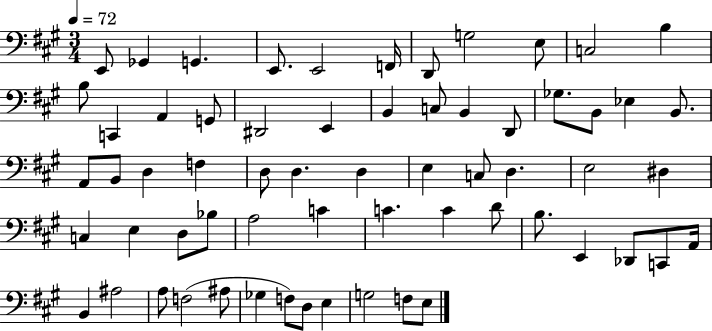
{
  \clef bass
  \numericTimeSignature
  \time 3/4
  \key a \major
  \tempo 4 = 72
  e,8 ges,4 g,4. | e,8. e,2 f,16 | d,8 g2 e8 | c2 b4 | \break b8 c,4 a,4 g,8 | dis,2 e,4 | b,4 c8 b,4 d,8 | ges8. b,8 ees4 b,8. | \break a,8 b,8 d4 f4 | d8 d4. d4 | e4 c8 d4. | e2 dis4 | \break c4 e4 d8 bes8 | a2 c'4 | c'4. c'4 d'8 | b8. e,4 des,8 c,8 a,16 | \break b,4 ais2 | a8 f2( ais8 | ges4 f8) d8 e4 | g2 f8 e8 | \break \bar "|."
}